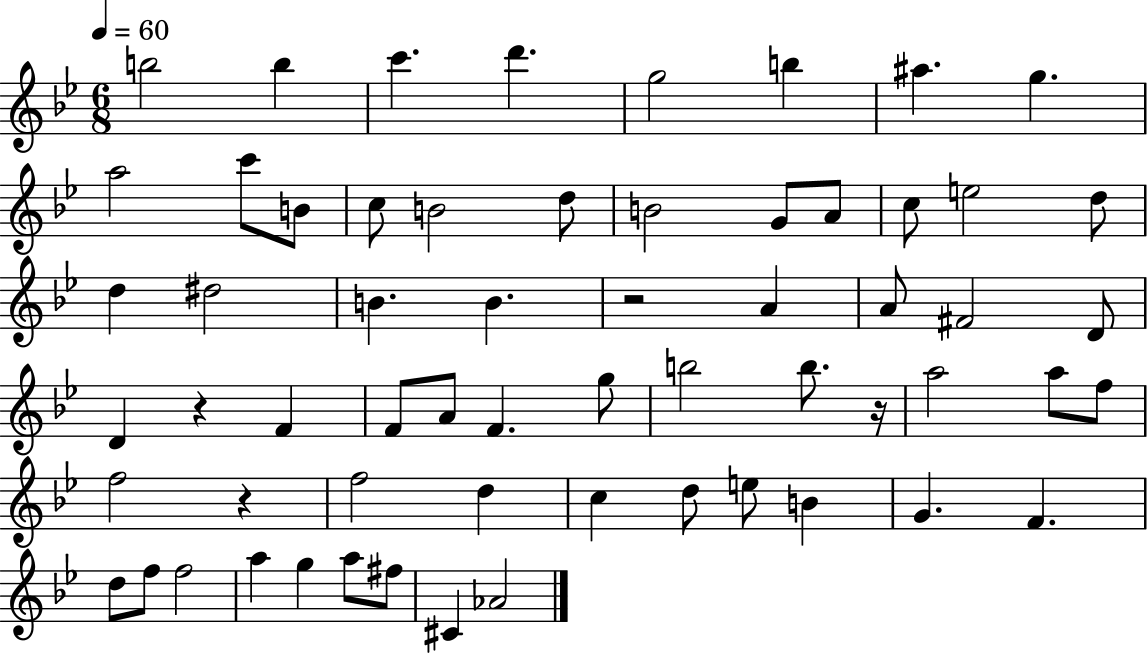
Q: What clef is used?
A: treble